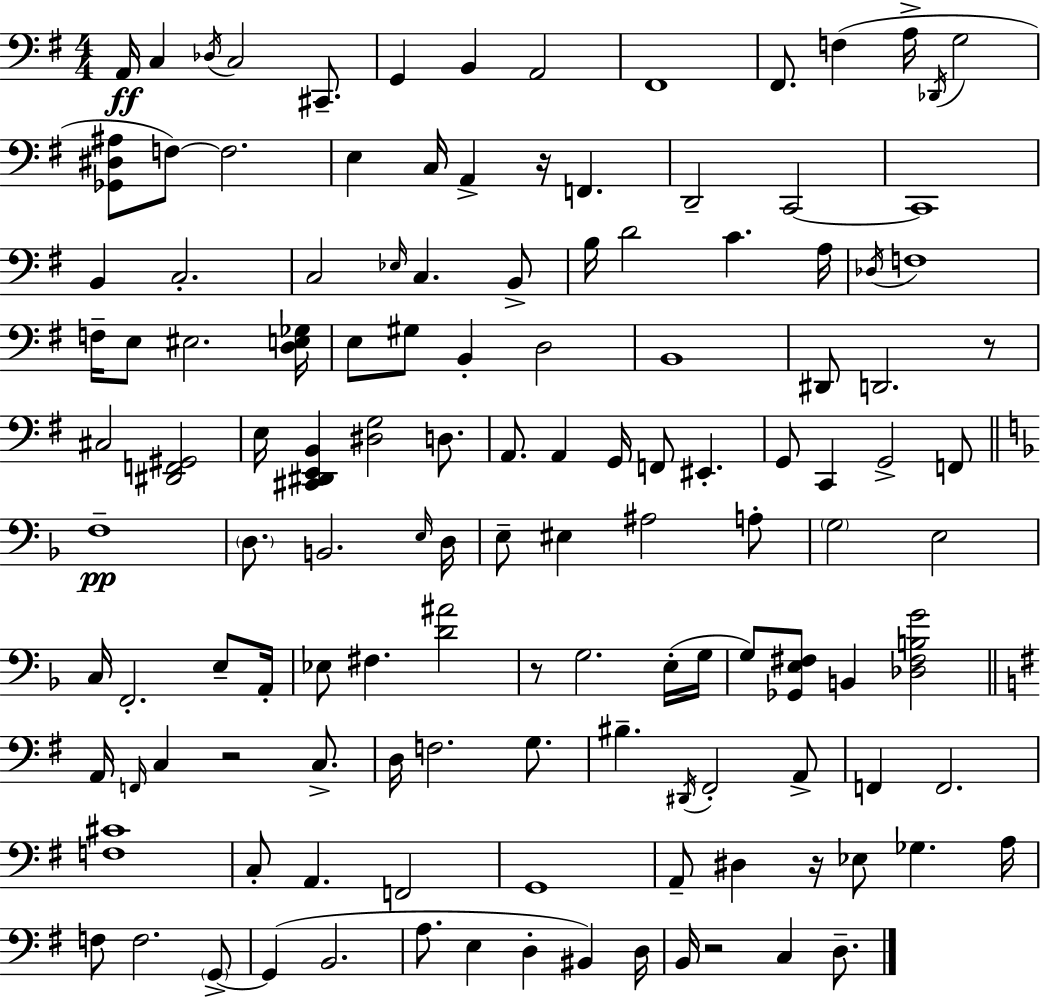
{
  \clef bass
  \numericTimeSignature
  \time 4/4
  \key g \major
  a,16\ff c4 \acciaccatura { des16 } c2 cis,8.-- | g,4 b,4 a,2 | fis,1 | fis,8. f4( a16-> \acciaccatura { des,16 } g2 | \break <ges, dis ais>8 f8~) f2. | e4 c16 a,4-> r16 f,4. | d,2-- c,2~ | c,1 | \break b,4 c2.-. | c2 \grace { ees16 } c4. b,8-> | b16 d'2 c'4. a16 | \acciaccatura { des16 } f1 | \break f16-- e8 eis2. <d e ges>16 | e8 gis8 b,4-. d2 | b,1 | dis,8 d,2. r8 | \break cis2 <dis, f, gis,>2 | e16 <cis, dis, e, b,>4 <dis g>2 d8. | a,8. a,4 g,16 f,8 eis,4.-. | g,8 c,4 g,2-> f,8 | \break \bar "||" \break \key f \major f1--\pp | \parenthesize d8. b,2. \grace { e16 } d16 | e8-- eis4 ais2 a8-. | \parenthesize g2 e2 | \break c16 f,2.-. e8-- a,16-. | ees8 fis4. <d' ais'>2 | r8 g2. e16-.( g16 | g8) <ges, e fis>8 b,4 <des fis b g'>2 | \break \bar "||" \break \key e \minor a,16 \grace { f,16 } c4 r2 c8.-> | d16 f2. g8. | bis4.-- \acciaccatura { dis,16 } fis,2-. a,8-> | f,4 f,2. | \break <f cis'>1 | c8-. a,4. f,2 | g,1 | a,8-- dis4 r16 ees8 ges4. a16 | \break f8 f2. \parenthesize g,8->~ | g,4( b,2. | a8. e4 d4-. bis,4) d16 | b,16 r2 c4 d8.-- | \break \bar "|."
}